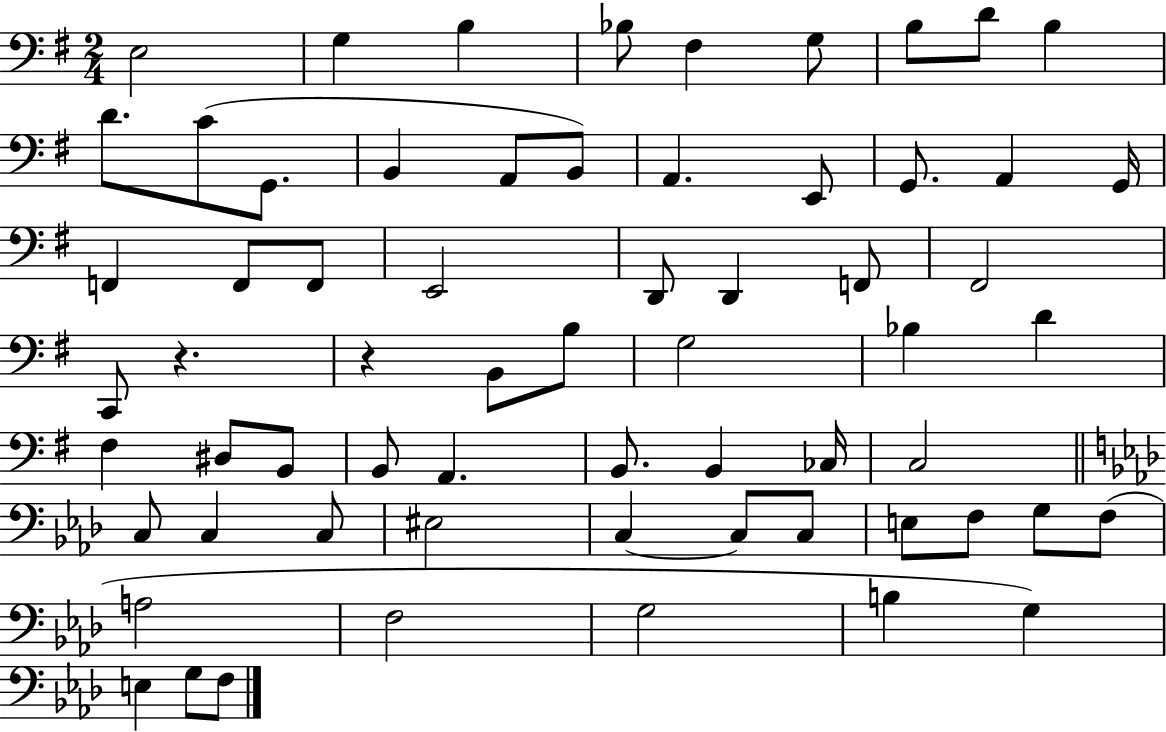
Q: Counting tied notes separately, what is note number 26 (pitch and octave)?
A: D2